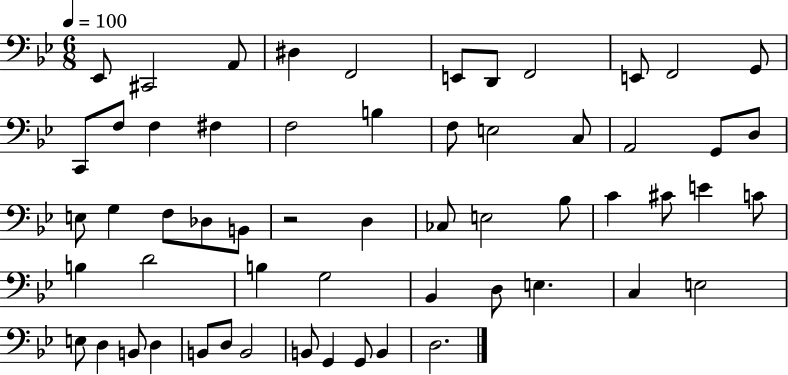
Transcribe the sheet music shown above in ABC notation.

X:1
T:
M:6/8
L:1/8
Q:1/4=100
K:Bb clef=bass
E,, ^C,,4 A,, | ^D,2 F,,4 | =E,, D,, F,,4 | =E,, F,,4 G,, |
C,, F, F,2 ^F,2 | F,4 =B,2 | F, =E,4 C, | A,,4 G,, D, |
=E, G,2 F, _D, =B,, | z4 D,2 | _C, =E,4 B, | C2 ^C =E2 =C |
=B,2 D4 | =B,2 G,4 | B,,2 D, =E,3 | C,2 =E,4 |
=E, D,2 =B,, D,2 | =B,, D, =B,,4 | =B,, G,,2 G,, =B,,2 | D,6 |]